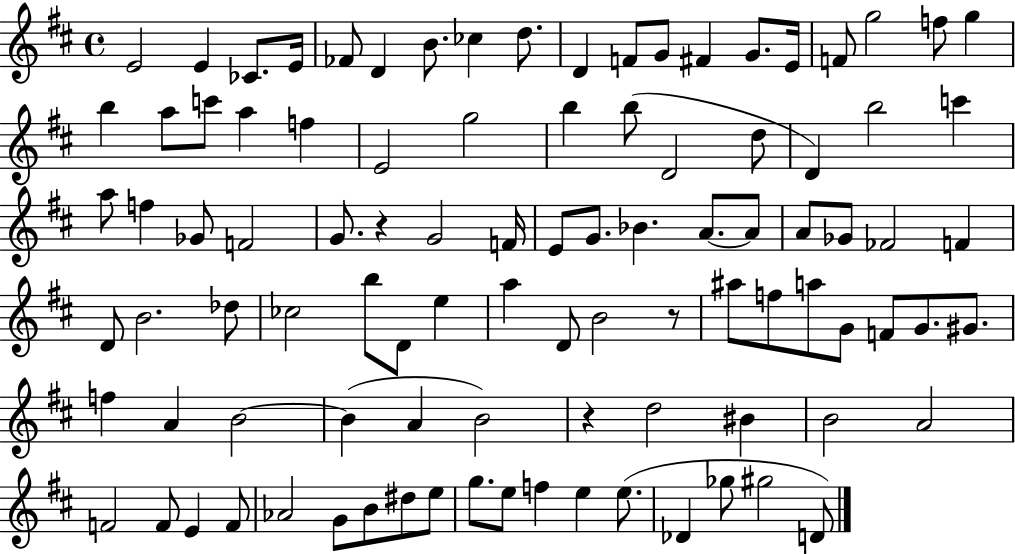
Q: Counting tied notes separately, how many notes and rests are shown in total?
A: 97